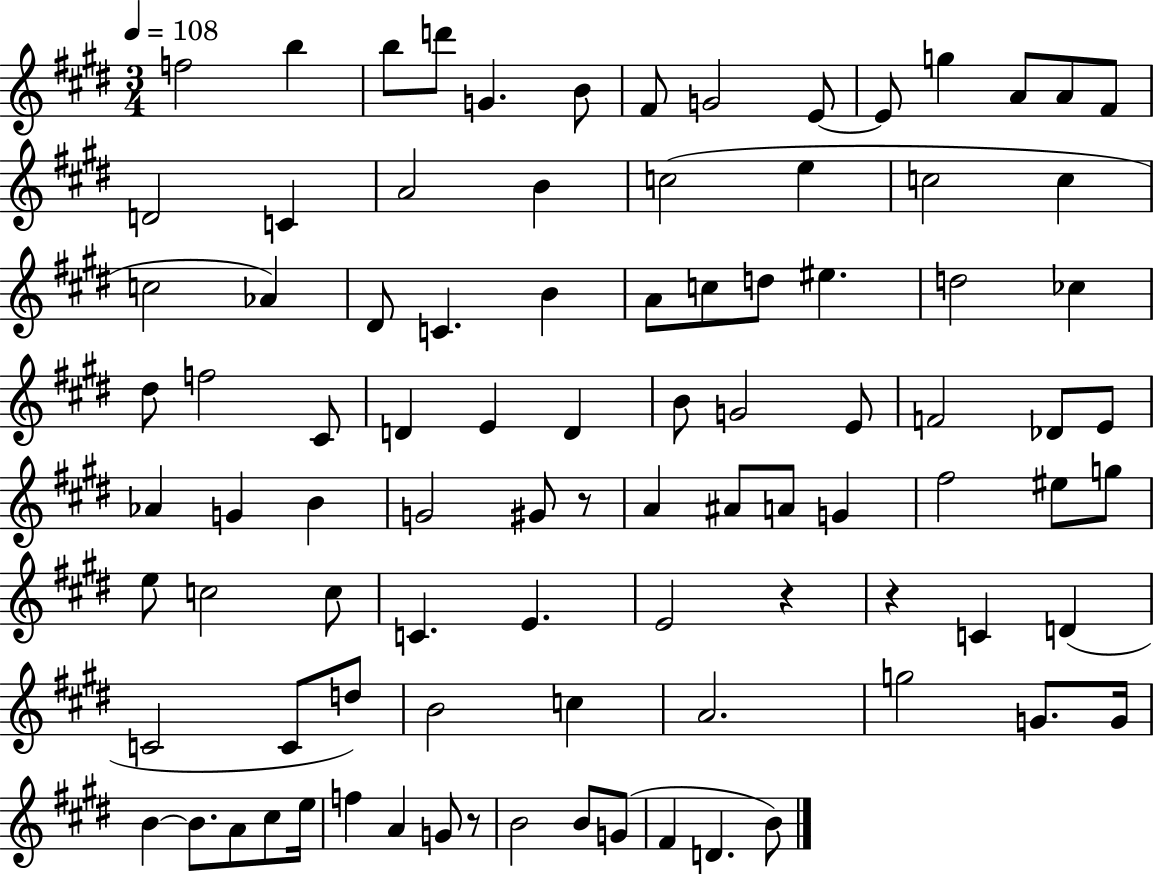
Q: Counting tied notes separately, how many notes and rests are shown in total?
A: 92